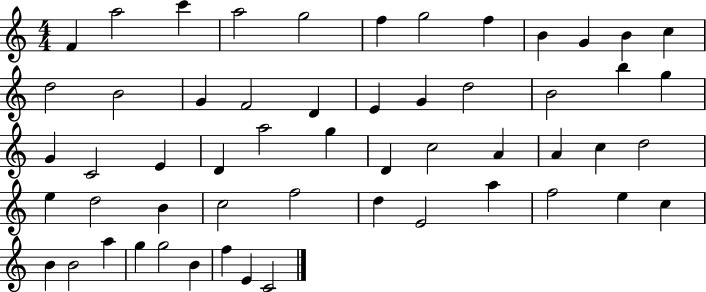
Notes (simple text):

F4/q A5/h C6/q A5/h G5/h F5/q G5/h F5/q B4/q G4/q B4/q C5/q D5/h B4/h G4/q F4/h D4/q E4/q G4/q D5/h B4/h B5/q G5/q G4/q C4/h E4/q D4/q A5/h G5/q D4/q C5/h A4/q A4/q C5/q D5/h E5/q D5/h B4/q C5/h F5/h D5/q E4/h A5/q F5/h E5/q C5/q B4/q B4/h A5/q G5/q G5/h B4/q F5/q E4/q C4/h